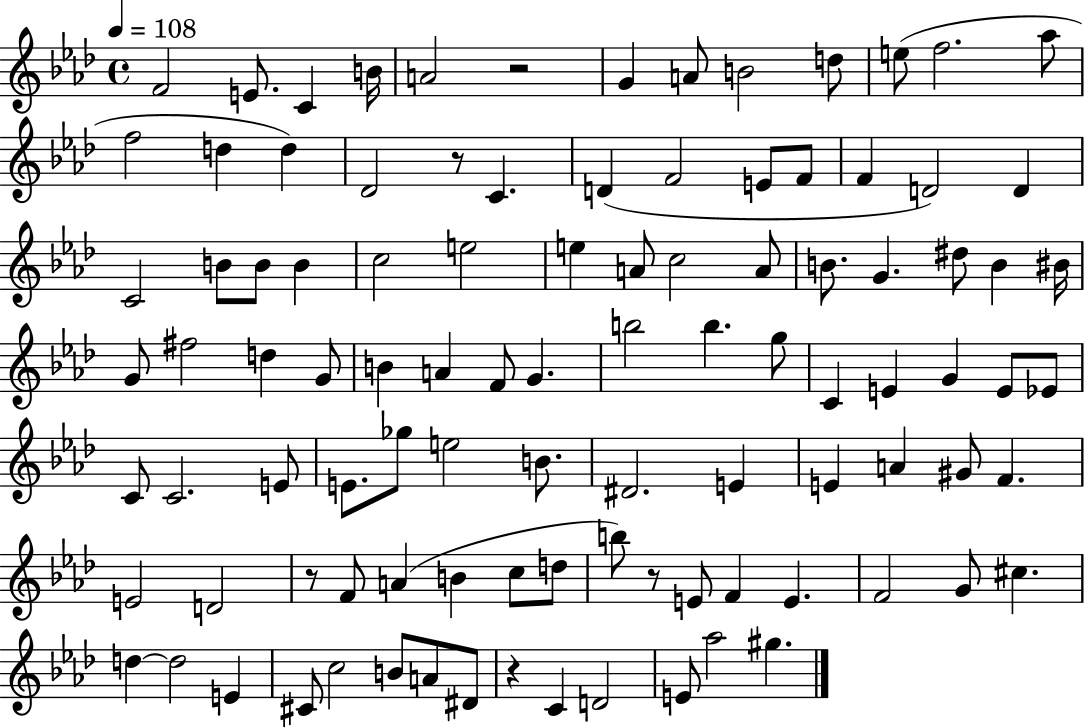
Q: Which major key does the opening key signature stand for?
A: Ab major